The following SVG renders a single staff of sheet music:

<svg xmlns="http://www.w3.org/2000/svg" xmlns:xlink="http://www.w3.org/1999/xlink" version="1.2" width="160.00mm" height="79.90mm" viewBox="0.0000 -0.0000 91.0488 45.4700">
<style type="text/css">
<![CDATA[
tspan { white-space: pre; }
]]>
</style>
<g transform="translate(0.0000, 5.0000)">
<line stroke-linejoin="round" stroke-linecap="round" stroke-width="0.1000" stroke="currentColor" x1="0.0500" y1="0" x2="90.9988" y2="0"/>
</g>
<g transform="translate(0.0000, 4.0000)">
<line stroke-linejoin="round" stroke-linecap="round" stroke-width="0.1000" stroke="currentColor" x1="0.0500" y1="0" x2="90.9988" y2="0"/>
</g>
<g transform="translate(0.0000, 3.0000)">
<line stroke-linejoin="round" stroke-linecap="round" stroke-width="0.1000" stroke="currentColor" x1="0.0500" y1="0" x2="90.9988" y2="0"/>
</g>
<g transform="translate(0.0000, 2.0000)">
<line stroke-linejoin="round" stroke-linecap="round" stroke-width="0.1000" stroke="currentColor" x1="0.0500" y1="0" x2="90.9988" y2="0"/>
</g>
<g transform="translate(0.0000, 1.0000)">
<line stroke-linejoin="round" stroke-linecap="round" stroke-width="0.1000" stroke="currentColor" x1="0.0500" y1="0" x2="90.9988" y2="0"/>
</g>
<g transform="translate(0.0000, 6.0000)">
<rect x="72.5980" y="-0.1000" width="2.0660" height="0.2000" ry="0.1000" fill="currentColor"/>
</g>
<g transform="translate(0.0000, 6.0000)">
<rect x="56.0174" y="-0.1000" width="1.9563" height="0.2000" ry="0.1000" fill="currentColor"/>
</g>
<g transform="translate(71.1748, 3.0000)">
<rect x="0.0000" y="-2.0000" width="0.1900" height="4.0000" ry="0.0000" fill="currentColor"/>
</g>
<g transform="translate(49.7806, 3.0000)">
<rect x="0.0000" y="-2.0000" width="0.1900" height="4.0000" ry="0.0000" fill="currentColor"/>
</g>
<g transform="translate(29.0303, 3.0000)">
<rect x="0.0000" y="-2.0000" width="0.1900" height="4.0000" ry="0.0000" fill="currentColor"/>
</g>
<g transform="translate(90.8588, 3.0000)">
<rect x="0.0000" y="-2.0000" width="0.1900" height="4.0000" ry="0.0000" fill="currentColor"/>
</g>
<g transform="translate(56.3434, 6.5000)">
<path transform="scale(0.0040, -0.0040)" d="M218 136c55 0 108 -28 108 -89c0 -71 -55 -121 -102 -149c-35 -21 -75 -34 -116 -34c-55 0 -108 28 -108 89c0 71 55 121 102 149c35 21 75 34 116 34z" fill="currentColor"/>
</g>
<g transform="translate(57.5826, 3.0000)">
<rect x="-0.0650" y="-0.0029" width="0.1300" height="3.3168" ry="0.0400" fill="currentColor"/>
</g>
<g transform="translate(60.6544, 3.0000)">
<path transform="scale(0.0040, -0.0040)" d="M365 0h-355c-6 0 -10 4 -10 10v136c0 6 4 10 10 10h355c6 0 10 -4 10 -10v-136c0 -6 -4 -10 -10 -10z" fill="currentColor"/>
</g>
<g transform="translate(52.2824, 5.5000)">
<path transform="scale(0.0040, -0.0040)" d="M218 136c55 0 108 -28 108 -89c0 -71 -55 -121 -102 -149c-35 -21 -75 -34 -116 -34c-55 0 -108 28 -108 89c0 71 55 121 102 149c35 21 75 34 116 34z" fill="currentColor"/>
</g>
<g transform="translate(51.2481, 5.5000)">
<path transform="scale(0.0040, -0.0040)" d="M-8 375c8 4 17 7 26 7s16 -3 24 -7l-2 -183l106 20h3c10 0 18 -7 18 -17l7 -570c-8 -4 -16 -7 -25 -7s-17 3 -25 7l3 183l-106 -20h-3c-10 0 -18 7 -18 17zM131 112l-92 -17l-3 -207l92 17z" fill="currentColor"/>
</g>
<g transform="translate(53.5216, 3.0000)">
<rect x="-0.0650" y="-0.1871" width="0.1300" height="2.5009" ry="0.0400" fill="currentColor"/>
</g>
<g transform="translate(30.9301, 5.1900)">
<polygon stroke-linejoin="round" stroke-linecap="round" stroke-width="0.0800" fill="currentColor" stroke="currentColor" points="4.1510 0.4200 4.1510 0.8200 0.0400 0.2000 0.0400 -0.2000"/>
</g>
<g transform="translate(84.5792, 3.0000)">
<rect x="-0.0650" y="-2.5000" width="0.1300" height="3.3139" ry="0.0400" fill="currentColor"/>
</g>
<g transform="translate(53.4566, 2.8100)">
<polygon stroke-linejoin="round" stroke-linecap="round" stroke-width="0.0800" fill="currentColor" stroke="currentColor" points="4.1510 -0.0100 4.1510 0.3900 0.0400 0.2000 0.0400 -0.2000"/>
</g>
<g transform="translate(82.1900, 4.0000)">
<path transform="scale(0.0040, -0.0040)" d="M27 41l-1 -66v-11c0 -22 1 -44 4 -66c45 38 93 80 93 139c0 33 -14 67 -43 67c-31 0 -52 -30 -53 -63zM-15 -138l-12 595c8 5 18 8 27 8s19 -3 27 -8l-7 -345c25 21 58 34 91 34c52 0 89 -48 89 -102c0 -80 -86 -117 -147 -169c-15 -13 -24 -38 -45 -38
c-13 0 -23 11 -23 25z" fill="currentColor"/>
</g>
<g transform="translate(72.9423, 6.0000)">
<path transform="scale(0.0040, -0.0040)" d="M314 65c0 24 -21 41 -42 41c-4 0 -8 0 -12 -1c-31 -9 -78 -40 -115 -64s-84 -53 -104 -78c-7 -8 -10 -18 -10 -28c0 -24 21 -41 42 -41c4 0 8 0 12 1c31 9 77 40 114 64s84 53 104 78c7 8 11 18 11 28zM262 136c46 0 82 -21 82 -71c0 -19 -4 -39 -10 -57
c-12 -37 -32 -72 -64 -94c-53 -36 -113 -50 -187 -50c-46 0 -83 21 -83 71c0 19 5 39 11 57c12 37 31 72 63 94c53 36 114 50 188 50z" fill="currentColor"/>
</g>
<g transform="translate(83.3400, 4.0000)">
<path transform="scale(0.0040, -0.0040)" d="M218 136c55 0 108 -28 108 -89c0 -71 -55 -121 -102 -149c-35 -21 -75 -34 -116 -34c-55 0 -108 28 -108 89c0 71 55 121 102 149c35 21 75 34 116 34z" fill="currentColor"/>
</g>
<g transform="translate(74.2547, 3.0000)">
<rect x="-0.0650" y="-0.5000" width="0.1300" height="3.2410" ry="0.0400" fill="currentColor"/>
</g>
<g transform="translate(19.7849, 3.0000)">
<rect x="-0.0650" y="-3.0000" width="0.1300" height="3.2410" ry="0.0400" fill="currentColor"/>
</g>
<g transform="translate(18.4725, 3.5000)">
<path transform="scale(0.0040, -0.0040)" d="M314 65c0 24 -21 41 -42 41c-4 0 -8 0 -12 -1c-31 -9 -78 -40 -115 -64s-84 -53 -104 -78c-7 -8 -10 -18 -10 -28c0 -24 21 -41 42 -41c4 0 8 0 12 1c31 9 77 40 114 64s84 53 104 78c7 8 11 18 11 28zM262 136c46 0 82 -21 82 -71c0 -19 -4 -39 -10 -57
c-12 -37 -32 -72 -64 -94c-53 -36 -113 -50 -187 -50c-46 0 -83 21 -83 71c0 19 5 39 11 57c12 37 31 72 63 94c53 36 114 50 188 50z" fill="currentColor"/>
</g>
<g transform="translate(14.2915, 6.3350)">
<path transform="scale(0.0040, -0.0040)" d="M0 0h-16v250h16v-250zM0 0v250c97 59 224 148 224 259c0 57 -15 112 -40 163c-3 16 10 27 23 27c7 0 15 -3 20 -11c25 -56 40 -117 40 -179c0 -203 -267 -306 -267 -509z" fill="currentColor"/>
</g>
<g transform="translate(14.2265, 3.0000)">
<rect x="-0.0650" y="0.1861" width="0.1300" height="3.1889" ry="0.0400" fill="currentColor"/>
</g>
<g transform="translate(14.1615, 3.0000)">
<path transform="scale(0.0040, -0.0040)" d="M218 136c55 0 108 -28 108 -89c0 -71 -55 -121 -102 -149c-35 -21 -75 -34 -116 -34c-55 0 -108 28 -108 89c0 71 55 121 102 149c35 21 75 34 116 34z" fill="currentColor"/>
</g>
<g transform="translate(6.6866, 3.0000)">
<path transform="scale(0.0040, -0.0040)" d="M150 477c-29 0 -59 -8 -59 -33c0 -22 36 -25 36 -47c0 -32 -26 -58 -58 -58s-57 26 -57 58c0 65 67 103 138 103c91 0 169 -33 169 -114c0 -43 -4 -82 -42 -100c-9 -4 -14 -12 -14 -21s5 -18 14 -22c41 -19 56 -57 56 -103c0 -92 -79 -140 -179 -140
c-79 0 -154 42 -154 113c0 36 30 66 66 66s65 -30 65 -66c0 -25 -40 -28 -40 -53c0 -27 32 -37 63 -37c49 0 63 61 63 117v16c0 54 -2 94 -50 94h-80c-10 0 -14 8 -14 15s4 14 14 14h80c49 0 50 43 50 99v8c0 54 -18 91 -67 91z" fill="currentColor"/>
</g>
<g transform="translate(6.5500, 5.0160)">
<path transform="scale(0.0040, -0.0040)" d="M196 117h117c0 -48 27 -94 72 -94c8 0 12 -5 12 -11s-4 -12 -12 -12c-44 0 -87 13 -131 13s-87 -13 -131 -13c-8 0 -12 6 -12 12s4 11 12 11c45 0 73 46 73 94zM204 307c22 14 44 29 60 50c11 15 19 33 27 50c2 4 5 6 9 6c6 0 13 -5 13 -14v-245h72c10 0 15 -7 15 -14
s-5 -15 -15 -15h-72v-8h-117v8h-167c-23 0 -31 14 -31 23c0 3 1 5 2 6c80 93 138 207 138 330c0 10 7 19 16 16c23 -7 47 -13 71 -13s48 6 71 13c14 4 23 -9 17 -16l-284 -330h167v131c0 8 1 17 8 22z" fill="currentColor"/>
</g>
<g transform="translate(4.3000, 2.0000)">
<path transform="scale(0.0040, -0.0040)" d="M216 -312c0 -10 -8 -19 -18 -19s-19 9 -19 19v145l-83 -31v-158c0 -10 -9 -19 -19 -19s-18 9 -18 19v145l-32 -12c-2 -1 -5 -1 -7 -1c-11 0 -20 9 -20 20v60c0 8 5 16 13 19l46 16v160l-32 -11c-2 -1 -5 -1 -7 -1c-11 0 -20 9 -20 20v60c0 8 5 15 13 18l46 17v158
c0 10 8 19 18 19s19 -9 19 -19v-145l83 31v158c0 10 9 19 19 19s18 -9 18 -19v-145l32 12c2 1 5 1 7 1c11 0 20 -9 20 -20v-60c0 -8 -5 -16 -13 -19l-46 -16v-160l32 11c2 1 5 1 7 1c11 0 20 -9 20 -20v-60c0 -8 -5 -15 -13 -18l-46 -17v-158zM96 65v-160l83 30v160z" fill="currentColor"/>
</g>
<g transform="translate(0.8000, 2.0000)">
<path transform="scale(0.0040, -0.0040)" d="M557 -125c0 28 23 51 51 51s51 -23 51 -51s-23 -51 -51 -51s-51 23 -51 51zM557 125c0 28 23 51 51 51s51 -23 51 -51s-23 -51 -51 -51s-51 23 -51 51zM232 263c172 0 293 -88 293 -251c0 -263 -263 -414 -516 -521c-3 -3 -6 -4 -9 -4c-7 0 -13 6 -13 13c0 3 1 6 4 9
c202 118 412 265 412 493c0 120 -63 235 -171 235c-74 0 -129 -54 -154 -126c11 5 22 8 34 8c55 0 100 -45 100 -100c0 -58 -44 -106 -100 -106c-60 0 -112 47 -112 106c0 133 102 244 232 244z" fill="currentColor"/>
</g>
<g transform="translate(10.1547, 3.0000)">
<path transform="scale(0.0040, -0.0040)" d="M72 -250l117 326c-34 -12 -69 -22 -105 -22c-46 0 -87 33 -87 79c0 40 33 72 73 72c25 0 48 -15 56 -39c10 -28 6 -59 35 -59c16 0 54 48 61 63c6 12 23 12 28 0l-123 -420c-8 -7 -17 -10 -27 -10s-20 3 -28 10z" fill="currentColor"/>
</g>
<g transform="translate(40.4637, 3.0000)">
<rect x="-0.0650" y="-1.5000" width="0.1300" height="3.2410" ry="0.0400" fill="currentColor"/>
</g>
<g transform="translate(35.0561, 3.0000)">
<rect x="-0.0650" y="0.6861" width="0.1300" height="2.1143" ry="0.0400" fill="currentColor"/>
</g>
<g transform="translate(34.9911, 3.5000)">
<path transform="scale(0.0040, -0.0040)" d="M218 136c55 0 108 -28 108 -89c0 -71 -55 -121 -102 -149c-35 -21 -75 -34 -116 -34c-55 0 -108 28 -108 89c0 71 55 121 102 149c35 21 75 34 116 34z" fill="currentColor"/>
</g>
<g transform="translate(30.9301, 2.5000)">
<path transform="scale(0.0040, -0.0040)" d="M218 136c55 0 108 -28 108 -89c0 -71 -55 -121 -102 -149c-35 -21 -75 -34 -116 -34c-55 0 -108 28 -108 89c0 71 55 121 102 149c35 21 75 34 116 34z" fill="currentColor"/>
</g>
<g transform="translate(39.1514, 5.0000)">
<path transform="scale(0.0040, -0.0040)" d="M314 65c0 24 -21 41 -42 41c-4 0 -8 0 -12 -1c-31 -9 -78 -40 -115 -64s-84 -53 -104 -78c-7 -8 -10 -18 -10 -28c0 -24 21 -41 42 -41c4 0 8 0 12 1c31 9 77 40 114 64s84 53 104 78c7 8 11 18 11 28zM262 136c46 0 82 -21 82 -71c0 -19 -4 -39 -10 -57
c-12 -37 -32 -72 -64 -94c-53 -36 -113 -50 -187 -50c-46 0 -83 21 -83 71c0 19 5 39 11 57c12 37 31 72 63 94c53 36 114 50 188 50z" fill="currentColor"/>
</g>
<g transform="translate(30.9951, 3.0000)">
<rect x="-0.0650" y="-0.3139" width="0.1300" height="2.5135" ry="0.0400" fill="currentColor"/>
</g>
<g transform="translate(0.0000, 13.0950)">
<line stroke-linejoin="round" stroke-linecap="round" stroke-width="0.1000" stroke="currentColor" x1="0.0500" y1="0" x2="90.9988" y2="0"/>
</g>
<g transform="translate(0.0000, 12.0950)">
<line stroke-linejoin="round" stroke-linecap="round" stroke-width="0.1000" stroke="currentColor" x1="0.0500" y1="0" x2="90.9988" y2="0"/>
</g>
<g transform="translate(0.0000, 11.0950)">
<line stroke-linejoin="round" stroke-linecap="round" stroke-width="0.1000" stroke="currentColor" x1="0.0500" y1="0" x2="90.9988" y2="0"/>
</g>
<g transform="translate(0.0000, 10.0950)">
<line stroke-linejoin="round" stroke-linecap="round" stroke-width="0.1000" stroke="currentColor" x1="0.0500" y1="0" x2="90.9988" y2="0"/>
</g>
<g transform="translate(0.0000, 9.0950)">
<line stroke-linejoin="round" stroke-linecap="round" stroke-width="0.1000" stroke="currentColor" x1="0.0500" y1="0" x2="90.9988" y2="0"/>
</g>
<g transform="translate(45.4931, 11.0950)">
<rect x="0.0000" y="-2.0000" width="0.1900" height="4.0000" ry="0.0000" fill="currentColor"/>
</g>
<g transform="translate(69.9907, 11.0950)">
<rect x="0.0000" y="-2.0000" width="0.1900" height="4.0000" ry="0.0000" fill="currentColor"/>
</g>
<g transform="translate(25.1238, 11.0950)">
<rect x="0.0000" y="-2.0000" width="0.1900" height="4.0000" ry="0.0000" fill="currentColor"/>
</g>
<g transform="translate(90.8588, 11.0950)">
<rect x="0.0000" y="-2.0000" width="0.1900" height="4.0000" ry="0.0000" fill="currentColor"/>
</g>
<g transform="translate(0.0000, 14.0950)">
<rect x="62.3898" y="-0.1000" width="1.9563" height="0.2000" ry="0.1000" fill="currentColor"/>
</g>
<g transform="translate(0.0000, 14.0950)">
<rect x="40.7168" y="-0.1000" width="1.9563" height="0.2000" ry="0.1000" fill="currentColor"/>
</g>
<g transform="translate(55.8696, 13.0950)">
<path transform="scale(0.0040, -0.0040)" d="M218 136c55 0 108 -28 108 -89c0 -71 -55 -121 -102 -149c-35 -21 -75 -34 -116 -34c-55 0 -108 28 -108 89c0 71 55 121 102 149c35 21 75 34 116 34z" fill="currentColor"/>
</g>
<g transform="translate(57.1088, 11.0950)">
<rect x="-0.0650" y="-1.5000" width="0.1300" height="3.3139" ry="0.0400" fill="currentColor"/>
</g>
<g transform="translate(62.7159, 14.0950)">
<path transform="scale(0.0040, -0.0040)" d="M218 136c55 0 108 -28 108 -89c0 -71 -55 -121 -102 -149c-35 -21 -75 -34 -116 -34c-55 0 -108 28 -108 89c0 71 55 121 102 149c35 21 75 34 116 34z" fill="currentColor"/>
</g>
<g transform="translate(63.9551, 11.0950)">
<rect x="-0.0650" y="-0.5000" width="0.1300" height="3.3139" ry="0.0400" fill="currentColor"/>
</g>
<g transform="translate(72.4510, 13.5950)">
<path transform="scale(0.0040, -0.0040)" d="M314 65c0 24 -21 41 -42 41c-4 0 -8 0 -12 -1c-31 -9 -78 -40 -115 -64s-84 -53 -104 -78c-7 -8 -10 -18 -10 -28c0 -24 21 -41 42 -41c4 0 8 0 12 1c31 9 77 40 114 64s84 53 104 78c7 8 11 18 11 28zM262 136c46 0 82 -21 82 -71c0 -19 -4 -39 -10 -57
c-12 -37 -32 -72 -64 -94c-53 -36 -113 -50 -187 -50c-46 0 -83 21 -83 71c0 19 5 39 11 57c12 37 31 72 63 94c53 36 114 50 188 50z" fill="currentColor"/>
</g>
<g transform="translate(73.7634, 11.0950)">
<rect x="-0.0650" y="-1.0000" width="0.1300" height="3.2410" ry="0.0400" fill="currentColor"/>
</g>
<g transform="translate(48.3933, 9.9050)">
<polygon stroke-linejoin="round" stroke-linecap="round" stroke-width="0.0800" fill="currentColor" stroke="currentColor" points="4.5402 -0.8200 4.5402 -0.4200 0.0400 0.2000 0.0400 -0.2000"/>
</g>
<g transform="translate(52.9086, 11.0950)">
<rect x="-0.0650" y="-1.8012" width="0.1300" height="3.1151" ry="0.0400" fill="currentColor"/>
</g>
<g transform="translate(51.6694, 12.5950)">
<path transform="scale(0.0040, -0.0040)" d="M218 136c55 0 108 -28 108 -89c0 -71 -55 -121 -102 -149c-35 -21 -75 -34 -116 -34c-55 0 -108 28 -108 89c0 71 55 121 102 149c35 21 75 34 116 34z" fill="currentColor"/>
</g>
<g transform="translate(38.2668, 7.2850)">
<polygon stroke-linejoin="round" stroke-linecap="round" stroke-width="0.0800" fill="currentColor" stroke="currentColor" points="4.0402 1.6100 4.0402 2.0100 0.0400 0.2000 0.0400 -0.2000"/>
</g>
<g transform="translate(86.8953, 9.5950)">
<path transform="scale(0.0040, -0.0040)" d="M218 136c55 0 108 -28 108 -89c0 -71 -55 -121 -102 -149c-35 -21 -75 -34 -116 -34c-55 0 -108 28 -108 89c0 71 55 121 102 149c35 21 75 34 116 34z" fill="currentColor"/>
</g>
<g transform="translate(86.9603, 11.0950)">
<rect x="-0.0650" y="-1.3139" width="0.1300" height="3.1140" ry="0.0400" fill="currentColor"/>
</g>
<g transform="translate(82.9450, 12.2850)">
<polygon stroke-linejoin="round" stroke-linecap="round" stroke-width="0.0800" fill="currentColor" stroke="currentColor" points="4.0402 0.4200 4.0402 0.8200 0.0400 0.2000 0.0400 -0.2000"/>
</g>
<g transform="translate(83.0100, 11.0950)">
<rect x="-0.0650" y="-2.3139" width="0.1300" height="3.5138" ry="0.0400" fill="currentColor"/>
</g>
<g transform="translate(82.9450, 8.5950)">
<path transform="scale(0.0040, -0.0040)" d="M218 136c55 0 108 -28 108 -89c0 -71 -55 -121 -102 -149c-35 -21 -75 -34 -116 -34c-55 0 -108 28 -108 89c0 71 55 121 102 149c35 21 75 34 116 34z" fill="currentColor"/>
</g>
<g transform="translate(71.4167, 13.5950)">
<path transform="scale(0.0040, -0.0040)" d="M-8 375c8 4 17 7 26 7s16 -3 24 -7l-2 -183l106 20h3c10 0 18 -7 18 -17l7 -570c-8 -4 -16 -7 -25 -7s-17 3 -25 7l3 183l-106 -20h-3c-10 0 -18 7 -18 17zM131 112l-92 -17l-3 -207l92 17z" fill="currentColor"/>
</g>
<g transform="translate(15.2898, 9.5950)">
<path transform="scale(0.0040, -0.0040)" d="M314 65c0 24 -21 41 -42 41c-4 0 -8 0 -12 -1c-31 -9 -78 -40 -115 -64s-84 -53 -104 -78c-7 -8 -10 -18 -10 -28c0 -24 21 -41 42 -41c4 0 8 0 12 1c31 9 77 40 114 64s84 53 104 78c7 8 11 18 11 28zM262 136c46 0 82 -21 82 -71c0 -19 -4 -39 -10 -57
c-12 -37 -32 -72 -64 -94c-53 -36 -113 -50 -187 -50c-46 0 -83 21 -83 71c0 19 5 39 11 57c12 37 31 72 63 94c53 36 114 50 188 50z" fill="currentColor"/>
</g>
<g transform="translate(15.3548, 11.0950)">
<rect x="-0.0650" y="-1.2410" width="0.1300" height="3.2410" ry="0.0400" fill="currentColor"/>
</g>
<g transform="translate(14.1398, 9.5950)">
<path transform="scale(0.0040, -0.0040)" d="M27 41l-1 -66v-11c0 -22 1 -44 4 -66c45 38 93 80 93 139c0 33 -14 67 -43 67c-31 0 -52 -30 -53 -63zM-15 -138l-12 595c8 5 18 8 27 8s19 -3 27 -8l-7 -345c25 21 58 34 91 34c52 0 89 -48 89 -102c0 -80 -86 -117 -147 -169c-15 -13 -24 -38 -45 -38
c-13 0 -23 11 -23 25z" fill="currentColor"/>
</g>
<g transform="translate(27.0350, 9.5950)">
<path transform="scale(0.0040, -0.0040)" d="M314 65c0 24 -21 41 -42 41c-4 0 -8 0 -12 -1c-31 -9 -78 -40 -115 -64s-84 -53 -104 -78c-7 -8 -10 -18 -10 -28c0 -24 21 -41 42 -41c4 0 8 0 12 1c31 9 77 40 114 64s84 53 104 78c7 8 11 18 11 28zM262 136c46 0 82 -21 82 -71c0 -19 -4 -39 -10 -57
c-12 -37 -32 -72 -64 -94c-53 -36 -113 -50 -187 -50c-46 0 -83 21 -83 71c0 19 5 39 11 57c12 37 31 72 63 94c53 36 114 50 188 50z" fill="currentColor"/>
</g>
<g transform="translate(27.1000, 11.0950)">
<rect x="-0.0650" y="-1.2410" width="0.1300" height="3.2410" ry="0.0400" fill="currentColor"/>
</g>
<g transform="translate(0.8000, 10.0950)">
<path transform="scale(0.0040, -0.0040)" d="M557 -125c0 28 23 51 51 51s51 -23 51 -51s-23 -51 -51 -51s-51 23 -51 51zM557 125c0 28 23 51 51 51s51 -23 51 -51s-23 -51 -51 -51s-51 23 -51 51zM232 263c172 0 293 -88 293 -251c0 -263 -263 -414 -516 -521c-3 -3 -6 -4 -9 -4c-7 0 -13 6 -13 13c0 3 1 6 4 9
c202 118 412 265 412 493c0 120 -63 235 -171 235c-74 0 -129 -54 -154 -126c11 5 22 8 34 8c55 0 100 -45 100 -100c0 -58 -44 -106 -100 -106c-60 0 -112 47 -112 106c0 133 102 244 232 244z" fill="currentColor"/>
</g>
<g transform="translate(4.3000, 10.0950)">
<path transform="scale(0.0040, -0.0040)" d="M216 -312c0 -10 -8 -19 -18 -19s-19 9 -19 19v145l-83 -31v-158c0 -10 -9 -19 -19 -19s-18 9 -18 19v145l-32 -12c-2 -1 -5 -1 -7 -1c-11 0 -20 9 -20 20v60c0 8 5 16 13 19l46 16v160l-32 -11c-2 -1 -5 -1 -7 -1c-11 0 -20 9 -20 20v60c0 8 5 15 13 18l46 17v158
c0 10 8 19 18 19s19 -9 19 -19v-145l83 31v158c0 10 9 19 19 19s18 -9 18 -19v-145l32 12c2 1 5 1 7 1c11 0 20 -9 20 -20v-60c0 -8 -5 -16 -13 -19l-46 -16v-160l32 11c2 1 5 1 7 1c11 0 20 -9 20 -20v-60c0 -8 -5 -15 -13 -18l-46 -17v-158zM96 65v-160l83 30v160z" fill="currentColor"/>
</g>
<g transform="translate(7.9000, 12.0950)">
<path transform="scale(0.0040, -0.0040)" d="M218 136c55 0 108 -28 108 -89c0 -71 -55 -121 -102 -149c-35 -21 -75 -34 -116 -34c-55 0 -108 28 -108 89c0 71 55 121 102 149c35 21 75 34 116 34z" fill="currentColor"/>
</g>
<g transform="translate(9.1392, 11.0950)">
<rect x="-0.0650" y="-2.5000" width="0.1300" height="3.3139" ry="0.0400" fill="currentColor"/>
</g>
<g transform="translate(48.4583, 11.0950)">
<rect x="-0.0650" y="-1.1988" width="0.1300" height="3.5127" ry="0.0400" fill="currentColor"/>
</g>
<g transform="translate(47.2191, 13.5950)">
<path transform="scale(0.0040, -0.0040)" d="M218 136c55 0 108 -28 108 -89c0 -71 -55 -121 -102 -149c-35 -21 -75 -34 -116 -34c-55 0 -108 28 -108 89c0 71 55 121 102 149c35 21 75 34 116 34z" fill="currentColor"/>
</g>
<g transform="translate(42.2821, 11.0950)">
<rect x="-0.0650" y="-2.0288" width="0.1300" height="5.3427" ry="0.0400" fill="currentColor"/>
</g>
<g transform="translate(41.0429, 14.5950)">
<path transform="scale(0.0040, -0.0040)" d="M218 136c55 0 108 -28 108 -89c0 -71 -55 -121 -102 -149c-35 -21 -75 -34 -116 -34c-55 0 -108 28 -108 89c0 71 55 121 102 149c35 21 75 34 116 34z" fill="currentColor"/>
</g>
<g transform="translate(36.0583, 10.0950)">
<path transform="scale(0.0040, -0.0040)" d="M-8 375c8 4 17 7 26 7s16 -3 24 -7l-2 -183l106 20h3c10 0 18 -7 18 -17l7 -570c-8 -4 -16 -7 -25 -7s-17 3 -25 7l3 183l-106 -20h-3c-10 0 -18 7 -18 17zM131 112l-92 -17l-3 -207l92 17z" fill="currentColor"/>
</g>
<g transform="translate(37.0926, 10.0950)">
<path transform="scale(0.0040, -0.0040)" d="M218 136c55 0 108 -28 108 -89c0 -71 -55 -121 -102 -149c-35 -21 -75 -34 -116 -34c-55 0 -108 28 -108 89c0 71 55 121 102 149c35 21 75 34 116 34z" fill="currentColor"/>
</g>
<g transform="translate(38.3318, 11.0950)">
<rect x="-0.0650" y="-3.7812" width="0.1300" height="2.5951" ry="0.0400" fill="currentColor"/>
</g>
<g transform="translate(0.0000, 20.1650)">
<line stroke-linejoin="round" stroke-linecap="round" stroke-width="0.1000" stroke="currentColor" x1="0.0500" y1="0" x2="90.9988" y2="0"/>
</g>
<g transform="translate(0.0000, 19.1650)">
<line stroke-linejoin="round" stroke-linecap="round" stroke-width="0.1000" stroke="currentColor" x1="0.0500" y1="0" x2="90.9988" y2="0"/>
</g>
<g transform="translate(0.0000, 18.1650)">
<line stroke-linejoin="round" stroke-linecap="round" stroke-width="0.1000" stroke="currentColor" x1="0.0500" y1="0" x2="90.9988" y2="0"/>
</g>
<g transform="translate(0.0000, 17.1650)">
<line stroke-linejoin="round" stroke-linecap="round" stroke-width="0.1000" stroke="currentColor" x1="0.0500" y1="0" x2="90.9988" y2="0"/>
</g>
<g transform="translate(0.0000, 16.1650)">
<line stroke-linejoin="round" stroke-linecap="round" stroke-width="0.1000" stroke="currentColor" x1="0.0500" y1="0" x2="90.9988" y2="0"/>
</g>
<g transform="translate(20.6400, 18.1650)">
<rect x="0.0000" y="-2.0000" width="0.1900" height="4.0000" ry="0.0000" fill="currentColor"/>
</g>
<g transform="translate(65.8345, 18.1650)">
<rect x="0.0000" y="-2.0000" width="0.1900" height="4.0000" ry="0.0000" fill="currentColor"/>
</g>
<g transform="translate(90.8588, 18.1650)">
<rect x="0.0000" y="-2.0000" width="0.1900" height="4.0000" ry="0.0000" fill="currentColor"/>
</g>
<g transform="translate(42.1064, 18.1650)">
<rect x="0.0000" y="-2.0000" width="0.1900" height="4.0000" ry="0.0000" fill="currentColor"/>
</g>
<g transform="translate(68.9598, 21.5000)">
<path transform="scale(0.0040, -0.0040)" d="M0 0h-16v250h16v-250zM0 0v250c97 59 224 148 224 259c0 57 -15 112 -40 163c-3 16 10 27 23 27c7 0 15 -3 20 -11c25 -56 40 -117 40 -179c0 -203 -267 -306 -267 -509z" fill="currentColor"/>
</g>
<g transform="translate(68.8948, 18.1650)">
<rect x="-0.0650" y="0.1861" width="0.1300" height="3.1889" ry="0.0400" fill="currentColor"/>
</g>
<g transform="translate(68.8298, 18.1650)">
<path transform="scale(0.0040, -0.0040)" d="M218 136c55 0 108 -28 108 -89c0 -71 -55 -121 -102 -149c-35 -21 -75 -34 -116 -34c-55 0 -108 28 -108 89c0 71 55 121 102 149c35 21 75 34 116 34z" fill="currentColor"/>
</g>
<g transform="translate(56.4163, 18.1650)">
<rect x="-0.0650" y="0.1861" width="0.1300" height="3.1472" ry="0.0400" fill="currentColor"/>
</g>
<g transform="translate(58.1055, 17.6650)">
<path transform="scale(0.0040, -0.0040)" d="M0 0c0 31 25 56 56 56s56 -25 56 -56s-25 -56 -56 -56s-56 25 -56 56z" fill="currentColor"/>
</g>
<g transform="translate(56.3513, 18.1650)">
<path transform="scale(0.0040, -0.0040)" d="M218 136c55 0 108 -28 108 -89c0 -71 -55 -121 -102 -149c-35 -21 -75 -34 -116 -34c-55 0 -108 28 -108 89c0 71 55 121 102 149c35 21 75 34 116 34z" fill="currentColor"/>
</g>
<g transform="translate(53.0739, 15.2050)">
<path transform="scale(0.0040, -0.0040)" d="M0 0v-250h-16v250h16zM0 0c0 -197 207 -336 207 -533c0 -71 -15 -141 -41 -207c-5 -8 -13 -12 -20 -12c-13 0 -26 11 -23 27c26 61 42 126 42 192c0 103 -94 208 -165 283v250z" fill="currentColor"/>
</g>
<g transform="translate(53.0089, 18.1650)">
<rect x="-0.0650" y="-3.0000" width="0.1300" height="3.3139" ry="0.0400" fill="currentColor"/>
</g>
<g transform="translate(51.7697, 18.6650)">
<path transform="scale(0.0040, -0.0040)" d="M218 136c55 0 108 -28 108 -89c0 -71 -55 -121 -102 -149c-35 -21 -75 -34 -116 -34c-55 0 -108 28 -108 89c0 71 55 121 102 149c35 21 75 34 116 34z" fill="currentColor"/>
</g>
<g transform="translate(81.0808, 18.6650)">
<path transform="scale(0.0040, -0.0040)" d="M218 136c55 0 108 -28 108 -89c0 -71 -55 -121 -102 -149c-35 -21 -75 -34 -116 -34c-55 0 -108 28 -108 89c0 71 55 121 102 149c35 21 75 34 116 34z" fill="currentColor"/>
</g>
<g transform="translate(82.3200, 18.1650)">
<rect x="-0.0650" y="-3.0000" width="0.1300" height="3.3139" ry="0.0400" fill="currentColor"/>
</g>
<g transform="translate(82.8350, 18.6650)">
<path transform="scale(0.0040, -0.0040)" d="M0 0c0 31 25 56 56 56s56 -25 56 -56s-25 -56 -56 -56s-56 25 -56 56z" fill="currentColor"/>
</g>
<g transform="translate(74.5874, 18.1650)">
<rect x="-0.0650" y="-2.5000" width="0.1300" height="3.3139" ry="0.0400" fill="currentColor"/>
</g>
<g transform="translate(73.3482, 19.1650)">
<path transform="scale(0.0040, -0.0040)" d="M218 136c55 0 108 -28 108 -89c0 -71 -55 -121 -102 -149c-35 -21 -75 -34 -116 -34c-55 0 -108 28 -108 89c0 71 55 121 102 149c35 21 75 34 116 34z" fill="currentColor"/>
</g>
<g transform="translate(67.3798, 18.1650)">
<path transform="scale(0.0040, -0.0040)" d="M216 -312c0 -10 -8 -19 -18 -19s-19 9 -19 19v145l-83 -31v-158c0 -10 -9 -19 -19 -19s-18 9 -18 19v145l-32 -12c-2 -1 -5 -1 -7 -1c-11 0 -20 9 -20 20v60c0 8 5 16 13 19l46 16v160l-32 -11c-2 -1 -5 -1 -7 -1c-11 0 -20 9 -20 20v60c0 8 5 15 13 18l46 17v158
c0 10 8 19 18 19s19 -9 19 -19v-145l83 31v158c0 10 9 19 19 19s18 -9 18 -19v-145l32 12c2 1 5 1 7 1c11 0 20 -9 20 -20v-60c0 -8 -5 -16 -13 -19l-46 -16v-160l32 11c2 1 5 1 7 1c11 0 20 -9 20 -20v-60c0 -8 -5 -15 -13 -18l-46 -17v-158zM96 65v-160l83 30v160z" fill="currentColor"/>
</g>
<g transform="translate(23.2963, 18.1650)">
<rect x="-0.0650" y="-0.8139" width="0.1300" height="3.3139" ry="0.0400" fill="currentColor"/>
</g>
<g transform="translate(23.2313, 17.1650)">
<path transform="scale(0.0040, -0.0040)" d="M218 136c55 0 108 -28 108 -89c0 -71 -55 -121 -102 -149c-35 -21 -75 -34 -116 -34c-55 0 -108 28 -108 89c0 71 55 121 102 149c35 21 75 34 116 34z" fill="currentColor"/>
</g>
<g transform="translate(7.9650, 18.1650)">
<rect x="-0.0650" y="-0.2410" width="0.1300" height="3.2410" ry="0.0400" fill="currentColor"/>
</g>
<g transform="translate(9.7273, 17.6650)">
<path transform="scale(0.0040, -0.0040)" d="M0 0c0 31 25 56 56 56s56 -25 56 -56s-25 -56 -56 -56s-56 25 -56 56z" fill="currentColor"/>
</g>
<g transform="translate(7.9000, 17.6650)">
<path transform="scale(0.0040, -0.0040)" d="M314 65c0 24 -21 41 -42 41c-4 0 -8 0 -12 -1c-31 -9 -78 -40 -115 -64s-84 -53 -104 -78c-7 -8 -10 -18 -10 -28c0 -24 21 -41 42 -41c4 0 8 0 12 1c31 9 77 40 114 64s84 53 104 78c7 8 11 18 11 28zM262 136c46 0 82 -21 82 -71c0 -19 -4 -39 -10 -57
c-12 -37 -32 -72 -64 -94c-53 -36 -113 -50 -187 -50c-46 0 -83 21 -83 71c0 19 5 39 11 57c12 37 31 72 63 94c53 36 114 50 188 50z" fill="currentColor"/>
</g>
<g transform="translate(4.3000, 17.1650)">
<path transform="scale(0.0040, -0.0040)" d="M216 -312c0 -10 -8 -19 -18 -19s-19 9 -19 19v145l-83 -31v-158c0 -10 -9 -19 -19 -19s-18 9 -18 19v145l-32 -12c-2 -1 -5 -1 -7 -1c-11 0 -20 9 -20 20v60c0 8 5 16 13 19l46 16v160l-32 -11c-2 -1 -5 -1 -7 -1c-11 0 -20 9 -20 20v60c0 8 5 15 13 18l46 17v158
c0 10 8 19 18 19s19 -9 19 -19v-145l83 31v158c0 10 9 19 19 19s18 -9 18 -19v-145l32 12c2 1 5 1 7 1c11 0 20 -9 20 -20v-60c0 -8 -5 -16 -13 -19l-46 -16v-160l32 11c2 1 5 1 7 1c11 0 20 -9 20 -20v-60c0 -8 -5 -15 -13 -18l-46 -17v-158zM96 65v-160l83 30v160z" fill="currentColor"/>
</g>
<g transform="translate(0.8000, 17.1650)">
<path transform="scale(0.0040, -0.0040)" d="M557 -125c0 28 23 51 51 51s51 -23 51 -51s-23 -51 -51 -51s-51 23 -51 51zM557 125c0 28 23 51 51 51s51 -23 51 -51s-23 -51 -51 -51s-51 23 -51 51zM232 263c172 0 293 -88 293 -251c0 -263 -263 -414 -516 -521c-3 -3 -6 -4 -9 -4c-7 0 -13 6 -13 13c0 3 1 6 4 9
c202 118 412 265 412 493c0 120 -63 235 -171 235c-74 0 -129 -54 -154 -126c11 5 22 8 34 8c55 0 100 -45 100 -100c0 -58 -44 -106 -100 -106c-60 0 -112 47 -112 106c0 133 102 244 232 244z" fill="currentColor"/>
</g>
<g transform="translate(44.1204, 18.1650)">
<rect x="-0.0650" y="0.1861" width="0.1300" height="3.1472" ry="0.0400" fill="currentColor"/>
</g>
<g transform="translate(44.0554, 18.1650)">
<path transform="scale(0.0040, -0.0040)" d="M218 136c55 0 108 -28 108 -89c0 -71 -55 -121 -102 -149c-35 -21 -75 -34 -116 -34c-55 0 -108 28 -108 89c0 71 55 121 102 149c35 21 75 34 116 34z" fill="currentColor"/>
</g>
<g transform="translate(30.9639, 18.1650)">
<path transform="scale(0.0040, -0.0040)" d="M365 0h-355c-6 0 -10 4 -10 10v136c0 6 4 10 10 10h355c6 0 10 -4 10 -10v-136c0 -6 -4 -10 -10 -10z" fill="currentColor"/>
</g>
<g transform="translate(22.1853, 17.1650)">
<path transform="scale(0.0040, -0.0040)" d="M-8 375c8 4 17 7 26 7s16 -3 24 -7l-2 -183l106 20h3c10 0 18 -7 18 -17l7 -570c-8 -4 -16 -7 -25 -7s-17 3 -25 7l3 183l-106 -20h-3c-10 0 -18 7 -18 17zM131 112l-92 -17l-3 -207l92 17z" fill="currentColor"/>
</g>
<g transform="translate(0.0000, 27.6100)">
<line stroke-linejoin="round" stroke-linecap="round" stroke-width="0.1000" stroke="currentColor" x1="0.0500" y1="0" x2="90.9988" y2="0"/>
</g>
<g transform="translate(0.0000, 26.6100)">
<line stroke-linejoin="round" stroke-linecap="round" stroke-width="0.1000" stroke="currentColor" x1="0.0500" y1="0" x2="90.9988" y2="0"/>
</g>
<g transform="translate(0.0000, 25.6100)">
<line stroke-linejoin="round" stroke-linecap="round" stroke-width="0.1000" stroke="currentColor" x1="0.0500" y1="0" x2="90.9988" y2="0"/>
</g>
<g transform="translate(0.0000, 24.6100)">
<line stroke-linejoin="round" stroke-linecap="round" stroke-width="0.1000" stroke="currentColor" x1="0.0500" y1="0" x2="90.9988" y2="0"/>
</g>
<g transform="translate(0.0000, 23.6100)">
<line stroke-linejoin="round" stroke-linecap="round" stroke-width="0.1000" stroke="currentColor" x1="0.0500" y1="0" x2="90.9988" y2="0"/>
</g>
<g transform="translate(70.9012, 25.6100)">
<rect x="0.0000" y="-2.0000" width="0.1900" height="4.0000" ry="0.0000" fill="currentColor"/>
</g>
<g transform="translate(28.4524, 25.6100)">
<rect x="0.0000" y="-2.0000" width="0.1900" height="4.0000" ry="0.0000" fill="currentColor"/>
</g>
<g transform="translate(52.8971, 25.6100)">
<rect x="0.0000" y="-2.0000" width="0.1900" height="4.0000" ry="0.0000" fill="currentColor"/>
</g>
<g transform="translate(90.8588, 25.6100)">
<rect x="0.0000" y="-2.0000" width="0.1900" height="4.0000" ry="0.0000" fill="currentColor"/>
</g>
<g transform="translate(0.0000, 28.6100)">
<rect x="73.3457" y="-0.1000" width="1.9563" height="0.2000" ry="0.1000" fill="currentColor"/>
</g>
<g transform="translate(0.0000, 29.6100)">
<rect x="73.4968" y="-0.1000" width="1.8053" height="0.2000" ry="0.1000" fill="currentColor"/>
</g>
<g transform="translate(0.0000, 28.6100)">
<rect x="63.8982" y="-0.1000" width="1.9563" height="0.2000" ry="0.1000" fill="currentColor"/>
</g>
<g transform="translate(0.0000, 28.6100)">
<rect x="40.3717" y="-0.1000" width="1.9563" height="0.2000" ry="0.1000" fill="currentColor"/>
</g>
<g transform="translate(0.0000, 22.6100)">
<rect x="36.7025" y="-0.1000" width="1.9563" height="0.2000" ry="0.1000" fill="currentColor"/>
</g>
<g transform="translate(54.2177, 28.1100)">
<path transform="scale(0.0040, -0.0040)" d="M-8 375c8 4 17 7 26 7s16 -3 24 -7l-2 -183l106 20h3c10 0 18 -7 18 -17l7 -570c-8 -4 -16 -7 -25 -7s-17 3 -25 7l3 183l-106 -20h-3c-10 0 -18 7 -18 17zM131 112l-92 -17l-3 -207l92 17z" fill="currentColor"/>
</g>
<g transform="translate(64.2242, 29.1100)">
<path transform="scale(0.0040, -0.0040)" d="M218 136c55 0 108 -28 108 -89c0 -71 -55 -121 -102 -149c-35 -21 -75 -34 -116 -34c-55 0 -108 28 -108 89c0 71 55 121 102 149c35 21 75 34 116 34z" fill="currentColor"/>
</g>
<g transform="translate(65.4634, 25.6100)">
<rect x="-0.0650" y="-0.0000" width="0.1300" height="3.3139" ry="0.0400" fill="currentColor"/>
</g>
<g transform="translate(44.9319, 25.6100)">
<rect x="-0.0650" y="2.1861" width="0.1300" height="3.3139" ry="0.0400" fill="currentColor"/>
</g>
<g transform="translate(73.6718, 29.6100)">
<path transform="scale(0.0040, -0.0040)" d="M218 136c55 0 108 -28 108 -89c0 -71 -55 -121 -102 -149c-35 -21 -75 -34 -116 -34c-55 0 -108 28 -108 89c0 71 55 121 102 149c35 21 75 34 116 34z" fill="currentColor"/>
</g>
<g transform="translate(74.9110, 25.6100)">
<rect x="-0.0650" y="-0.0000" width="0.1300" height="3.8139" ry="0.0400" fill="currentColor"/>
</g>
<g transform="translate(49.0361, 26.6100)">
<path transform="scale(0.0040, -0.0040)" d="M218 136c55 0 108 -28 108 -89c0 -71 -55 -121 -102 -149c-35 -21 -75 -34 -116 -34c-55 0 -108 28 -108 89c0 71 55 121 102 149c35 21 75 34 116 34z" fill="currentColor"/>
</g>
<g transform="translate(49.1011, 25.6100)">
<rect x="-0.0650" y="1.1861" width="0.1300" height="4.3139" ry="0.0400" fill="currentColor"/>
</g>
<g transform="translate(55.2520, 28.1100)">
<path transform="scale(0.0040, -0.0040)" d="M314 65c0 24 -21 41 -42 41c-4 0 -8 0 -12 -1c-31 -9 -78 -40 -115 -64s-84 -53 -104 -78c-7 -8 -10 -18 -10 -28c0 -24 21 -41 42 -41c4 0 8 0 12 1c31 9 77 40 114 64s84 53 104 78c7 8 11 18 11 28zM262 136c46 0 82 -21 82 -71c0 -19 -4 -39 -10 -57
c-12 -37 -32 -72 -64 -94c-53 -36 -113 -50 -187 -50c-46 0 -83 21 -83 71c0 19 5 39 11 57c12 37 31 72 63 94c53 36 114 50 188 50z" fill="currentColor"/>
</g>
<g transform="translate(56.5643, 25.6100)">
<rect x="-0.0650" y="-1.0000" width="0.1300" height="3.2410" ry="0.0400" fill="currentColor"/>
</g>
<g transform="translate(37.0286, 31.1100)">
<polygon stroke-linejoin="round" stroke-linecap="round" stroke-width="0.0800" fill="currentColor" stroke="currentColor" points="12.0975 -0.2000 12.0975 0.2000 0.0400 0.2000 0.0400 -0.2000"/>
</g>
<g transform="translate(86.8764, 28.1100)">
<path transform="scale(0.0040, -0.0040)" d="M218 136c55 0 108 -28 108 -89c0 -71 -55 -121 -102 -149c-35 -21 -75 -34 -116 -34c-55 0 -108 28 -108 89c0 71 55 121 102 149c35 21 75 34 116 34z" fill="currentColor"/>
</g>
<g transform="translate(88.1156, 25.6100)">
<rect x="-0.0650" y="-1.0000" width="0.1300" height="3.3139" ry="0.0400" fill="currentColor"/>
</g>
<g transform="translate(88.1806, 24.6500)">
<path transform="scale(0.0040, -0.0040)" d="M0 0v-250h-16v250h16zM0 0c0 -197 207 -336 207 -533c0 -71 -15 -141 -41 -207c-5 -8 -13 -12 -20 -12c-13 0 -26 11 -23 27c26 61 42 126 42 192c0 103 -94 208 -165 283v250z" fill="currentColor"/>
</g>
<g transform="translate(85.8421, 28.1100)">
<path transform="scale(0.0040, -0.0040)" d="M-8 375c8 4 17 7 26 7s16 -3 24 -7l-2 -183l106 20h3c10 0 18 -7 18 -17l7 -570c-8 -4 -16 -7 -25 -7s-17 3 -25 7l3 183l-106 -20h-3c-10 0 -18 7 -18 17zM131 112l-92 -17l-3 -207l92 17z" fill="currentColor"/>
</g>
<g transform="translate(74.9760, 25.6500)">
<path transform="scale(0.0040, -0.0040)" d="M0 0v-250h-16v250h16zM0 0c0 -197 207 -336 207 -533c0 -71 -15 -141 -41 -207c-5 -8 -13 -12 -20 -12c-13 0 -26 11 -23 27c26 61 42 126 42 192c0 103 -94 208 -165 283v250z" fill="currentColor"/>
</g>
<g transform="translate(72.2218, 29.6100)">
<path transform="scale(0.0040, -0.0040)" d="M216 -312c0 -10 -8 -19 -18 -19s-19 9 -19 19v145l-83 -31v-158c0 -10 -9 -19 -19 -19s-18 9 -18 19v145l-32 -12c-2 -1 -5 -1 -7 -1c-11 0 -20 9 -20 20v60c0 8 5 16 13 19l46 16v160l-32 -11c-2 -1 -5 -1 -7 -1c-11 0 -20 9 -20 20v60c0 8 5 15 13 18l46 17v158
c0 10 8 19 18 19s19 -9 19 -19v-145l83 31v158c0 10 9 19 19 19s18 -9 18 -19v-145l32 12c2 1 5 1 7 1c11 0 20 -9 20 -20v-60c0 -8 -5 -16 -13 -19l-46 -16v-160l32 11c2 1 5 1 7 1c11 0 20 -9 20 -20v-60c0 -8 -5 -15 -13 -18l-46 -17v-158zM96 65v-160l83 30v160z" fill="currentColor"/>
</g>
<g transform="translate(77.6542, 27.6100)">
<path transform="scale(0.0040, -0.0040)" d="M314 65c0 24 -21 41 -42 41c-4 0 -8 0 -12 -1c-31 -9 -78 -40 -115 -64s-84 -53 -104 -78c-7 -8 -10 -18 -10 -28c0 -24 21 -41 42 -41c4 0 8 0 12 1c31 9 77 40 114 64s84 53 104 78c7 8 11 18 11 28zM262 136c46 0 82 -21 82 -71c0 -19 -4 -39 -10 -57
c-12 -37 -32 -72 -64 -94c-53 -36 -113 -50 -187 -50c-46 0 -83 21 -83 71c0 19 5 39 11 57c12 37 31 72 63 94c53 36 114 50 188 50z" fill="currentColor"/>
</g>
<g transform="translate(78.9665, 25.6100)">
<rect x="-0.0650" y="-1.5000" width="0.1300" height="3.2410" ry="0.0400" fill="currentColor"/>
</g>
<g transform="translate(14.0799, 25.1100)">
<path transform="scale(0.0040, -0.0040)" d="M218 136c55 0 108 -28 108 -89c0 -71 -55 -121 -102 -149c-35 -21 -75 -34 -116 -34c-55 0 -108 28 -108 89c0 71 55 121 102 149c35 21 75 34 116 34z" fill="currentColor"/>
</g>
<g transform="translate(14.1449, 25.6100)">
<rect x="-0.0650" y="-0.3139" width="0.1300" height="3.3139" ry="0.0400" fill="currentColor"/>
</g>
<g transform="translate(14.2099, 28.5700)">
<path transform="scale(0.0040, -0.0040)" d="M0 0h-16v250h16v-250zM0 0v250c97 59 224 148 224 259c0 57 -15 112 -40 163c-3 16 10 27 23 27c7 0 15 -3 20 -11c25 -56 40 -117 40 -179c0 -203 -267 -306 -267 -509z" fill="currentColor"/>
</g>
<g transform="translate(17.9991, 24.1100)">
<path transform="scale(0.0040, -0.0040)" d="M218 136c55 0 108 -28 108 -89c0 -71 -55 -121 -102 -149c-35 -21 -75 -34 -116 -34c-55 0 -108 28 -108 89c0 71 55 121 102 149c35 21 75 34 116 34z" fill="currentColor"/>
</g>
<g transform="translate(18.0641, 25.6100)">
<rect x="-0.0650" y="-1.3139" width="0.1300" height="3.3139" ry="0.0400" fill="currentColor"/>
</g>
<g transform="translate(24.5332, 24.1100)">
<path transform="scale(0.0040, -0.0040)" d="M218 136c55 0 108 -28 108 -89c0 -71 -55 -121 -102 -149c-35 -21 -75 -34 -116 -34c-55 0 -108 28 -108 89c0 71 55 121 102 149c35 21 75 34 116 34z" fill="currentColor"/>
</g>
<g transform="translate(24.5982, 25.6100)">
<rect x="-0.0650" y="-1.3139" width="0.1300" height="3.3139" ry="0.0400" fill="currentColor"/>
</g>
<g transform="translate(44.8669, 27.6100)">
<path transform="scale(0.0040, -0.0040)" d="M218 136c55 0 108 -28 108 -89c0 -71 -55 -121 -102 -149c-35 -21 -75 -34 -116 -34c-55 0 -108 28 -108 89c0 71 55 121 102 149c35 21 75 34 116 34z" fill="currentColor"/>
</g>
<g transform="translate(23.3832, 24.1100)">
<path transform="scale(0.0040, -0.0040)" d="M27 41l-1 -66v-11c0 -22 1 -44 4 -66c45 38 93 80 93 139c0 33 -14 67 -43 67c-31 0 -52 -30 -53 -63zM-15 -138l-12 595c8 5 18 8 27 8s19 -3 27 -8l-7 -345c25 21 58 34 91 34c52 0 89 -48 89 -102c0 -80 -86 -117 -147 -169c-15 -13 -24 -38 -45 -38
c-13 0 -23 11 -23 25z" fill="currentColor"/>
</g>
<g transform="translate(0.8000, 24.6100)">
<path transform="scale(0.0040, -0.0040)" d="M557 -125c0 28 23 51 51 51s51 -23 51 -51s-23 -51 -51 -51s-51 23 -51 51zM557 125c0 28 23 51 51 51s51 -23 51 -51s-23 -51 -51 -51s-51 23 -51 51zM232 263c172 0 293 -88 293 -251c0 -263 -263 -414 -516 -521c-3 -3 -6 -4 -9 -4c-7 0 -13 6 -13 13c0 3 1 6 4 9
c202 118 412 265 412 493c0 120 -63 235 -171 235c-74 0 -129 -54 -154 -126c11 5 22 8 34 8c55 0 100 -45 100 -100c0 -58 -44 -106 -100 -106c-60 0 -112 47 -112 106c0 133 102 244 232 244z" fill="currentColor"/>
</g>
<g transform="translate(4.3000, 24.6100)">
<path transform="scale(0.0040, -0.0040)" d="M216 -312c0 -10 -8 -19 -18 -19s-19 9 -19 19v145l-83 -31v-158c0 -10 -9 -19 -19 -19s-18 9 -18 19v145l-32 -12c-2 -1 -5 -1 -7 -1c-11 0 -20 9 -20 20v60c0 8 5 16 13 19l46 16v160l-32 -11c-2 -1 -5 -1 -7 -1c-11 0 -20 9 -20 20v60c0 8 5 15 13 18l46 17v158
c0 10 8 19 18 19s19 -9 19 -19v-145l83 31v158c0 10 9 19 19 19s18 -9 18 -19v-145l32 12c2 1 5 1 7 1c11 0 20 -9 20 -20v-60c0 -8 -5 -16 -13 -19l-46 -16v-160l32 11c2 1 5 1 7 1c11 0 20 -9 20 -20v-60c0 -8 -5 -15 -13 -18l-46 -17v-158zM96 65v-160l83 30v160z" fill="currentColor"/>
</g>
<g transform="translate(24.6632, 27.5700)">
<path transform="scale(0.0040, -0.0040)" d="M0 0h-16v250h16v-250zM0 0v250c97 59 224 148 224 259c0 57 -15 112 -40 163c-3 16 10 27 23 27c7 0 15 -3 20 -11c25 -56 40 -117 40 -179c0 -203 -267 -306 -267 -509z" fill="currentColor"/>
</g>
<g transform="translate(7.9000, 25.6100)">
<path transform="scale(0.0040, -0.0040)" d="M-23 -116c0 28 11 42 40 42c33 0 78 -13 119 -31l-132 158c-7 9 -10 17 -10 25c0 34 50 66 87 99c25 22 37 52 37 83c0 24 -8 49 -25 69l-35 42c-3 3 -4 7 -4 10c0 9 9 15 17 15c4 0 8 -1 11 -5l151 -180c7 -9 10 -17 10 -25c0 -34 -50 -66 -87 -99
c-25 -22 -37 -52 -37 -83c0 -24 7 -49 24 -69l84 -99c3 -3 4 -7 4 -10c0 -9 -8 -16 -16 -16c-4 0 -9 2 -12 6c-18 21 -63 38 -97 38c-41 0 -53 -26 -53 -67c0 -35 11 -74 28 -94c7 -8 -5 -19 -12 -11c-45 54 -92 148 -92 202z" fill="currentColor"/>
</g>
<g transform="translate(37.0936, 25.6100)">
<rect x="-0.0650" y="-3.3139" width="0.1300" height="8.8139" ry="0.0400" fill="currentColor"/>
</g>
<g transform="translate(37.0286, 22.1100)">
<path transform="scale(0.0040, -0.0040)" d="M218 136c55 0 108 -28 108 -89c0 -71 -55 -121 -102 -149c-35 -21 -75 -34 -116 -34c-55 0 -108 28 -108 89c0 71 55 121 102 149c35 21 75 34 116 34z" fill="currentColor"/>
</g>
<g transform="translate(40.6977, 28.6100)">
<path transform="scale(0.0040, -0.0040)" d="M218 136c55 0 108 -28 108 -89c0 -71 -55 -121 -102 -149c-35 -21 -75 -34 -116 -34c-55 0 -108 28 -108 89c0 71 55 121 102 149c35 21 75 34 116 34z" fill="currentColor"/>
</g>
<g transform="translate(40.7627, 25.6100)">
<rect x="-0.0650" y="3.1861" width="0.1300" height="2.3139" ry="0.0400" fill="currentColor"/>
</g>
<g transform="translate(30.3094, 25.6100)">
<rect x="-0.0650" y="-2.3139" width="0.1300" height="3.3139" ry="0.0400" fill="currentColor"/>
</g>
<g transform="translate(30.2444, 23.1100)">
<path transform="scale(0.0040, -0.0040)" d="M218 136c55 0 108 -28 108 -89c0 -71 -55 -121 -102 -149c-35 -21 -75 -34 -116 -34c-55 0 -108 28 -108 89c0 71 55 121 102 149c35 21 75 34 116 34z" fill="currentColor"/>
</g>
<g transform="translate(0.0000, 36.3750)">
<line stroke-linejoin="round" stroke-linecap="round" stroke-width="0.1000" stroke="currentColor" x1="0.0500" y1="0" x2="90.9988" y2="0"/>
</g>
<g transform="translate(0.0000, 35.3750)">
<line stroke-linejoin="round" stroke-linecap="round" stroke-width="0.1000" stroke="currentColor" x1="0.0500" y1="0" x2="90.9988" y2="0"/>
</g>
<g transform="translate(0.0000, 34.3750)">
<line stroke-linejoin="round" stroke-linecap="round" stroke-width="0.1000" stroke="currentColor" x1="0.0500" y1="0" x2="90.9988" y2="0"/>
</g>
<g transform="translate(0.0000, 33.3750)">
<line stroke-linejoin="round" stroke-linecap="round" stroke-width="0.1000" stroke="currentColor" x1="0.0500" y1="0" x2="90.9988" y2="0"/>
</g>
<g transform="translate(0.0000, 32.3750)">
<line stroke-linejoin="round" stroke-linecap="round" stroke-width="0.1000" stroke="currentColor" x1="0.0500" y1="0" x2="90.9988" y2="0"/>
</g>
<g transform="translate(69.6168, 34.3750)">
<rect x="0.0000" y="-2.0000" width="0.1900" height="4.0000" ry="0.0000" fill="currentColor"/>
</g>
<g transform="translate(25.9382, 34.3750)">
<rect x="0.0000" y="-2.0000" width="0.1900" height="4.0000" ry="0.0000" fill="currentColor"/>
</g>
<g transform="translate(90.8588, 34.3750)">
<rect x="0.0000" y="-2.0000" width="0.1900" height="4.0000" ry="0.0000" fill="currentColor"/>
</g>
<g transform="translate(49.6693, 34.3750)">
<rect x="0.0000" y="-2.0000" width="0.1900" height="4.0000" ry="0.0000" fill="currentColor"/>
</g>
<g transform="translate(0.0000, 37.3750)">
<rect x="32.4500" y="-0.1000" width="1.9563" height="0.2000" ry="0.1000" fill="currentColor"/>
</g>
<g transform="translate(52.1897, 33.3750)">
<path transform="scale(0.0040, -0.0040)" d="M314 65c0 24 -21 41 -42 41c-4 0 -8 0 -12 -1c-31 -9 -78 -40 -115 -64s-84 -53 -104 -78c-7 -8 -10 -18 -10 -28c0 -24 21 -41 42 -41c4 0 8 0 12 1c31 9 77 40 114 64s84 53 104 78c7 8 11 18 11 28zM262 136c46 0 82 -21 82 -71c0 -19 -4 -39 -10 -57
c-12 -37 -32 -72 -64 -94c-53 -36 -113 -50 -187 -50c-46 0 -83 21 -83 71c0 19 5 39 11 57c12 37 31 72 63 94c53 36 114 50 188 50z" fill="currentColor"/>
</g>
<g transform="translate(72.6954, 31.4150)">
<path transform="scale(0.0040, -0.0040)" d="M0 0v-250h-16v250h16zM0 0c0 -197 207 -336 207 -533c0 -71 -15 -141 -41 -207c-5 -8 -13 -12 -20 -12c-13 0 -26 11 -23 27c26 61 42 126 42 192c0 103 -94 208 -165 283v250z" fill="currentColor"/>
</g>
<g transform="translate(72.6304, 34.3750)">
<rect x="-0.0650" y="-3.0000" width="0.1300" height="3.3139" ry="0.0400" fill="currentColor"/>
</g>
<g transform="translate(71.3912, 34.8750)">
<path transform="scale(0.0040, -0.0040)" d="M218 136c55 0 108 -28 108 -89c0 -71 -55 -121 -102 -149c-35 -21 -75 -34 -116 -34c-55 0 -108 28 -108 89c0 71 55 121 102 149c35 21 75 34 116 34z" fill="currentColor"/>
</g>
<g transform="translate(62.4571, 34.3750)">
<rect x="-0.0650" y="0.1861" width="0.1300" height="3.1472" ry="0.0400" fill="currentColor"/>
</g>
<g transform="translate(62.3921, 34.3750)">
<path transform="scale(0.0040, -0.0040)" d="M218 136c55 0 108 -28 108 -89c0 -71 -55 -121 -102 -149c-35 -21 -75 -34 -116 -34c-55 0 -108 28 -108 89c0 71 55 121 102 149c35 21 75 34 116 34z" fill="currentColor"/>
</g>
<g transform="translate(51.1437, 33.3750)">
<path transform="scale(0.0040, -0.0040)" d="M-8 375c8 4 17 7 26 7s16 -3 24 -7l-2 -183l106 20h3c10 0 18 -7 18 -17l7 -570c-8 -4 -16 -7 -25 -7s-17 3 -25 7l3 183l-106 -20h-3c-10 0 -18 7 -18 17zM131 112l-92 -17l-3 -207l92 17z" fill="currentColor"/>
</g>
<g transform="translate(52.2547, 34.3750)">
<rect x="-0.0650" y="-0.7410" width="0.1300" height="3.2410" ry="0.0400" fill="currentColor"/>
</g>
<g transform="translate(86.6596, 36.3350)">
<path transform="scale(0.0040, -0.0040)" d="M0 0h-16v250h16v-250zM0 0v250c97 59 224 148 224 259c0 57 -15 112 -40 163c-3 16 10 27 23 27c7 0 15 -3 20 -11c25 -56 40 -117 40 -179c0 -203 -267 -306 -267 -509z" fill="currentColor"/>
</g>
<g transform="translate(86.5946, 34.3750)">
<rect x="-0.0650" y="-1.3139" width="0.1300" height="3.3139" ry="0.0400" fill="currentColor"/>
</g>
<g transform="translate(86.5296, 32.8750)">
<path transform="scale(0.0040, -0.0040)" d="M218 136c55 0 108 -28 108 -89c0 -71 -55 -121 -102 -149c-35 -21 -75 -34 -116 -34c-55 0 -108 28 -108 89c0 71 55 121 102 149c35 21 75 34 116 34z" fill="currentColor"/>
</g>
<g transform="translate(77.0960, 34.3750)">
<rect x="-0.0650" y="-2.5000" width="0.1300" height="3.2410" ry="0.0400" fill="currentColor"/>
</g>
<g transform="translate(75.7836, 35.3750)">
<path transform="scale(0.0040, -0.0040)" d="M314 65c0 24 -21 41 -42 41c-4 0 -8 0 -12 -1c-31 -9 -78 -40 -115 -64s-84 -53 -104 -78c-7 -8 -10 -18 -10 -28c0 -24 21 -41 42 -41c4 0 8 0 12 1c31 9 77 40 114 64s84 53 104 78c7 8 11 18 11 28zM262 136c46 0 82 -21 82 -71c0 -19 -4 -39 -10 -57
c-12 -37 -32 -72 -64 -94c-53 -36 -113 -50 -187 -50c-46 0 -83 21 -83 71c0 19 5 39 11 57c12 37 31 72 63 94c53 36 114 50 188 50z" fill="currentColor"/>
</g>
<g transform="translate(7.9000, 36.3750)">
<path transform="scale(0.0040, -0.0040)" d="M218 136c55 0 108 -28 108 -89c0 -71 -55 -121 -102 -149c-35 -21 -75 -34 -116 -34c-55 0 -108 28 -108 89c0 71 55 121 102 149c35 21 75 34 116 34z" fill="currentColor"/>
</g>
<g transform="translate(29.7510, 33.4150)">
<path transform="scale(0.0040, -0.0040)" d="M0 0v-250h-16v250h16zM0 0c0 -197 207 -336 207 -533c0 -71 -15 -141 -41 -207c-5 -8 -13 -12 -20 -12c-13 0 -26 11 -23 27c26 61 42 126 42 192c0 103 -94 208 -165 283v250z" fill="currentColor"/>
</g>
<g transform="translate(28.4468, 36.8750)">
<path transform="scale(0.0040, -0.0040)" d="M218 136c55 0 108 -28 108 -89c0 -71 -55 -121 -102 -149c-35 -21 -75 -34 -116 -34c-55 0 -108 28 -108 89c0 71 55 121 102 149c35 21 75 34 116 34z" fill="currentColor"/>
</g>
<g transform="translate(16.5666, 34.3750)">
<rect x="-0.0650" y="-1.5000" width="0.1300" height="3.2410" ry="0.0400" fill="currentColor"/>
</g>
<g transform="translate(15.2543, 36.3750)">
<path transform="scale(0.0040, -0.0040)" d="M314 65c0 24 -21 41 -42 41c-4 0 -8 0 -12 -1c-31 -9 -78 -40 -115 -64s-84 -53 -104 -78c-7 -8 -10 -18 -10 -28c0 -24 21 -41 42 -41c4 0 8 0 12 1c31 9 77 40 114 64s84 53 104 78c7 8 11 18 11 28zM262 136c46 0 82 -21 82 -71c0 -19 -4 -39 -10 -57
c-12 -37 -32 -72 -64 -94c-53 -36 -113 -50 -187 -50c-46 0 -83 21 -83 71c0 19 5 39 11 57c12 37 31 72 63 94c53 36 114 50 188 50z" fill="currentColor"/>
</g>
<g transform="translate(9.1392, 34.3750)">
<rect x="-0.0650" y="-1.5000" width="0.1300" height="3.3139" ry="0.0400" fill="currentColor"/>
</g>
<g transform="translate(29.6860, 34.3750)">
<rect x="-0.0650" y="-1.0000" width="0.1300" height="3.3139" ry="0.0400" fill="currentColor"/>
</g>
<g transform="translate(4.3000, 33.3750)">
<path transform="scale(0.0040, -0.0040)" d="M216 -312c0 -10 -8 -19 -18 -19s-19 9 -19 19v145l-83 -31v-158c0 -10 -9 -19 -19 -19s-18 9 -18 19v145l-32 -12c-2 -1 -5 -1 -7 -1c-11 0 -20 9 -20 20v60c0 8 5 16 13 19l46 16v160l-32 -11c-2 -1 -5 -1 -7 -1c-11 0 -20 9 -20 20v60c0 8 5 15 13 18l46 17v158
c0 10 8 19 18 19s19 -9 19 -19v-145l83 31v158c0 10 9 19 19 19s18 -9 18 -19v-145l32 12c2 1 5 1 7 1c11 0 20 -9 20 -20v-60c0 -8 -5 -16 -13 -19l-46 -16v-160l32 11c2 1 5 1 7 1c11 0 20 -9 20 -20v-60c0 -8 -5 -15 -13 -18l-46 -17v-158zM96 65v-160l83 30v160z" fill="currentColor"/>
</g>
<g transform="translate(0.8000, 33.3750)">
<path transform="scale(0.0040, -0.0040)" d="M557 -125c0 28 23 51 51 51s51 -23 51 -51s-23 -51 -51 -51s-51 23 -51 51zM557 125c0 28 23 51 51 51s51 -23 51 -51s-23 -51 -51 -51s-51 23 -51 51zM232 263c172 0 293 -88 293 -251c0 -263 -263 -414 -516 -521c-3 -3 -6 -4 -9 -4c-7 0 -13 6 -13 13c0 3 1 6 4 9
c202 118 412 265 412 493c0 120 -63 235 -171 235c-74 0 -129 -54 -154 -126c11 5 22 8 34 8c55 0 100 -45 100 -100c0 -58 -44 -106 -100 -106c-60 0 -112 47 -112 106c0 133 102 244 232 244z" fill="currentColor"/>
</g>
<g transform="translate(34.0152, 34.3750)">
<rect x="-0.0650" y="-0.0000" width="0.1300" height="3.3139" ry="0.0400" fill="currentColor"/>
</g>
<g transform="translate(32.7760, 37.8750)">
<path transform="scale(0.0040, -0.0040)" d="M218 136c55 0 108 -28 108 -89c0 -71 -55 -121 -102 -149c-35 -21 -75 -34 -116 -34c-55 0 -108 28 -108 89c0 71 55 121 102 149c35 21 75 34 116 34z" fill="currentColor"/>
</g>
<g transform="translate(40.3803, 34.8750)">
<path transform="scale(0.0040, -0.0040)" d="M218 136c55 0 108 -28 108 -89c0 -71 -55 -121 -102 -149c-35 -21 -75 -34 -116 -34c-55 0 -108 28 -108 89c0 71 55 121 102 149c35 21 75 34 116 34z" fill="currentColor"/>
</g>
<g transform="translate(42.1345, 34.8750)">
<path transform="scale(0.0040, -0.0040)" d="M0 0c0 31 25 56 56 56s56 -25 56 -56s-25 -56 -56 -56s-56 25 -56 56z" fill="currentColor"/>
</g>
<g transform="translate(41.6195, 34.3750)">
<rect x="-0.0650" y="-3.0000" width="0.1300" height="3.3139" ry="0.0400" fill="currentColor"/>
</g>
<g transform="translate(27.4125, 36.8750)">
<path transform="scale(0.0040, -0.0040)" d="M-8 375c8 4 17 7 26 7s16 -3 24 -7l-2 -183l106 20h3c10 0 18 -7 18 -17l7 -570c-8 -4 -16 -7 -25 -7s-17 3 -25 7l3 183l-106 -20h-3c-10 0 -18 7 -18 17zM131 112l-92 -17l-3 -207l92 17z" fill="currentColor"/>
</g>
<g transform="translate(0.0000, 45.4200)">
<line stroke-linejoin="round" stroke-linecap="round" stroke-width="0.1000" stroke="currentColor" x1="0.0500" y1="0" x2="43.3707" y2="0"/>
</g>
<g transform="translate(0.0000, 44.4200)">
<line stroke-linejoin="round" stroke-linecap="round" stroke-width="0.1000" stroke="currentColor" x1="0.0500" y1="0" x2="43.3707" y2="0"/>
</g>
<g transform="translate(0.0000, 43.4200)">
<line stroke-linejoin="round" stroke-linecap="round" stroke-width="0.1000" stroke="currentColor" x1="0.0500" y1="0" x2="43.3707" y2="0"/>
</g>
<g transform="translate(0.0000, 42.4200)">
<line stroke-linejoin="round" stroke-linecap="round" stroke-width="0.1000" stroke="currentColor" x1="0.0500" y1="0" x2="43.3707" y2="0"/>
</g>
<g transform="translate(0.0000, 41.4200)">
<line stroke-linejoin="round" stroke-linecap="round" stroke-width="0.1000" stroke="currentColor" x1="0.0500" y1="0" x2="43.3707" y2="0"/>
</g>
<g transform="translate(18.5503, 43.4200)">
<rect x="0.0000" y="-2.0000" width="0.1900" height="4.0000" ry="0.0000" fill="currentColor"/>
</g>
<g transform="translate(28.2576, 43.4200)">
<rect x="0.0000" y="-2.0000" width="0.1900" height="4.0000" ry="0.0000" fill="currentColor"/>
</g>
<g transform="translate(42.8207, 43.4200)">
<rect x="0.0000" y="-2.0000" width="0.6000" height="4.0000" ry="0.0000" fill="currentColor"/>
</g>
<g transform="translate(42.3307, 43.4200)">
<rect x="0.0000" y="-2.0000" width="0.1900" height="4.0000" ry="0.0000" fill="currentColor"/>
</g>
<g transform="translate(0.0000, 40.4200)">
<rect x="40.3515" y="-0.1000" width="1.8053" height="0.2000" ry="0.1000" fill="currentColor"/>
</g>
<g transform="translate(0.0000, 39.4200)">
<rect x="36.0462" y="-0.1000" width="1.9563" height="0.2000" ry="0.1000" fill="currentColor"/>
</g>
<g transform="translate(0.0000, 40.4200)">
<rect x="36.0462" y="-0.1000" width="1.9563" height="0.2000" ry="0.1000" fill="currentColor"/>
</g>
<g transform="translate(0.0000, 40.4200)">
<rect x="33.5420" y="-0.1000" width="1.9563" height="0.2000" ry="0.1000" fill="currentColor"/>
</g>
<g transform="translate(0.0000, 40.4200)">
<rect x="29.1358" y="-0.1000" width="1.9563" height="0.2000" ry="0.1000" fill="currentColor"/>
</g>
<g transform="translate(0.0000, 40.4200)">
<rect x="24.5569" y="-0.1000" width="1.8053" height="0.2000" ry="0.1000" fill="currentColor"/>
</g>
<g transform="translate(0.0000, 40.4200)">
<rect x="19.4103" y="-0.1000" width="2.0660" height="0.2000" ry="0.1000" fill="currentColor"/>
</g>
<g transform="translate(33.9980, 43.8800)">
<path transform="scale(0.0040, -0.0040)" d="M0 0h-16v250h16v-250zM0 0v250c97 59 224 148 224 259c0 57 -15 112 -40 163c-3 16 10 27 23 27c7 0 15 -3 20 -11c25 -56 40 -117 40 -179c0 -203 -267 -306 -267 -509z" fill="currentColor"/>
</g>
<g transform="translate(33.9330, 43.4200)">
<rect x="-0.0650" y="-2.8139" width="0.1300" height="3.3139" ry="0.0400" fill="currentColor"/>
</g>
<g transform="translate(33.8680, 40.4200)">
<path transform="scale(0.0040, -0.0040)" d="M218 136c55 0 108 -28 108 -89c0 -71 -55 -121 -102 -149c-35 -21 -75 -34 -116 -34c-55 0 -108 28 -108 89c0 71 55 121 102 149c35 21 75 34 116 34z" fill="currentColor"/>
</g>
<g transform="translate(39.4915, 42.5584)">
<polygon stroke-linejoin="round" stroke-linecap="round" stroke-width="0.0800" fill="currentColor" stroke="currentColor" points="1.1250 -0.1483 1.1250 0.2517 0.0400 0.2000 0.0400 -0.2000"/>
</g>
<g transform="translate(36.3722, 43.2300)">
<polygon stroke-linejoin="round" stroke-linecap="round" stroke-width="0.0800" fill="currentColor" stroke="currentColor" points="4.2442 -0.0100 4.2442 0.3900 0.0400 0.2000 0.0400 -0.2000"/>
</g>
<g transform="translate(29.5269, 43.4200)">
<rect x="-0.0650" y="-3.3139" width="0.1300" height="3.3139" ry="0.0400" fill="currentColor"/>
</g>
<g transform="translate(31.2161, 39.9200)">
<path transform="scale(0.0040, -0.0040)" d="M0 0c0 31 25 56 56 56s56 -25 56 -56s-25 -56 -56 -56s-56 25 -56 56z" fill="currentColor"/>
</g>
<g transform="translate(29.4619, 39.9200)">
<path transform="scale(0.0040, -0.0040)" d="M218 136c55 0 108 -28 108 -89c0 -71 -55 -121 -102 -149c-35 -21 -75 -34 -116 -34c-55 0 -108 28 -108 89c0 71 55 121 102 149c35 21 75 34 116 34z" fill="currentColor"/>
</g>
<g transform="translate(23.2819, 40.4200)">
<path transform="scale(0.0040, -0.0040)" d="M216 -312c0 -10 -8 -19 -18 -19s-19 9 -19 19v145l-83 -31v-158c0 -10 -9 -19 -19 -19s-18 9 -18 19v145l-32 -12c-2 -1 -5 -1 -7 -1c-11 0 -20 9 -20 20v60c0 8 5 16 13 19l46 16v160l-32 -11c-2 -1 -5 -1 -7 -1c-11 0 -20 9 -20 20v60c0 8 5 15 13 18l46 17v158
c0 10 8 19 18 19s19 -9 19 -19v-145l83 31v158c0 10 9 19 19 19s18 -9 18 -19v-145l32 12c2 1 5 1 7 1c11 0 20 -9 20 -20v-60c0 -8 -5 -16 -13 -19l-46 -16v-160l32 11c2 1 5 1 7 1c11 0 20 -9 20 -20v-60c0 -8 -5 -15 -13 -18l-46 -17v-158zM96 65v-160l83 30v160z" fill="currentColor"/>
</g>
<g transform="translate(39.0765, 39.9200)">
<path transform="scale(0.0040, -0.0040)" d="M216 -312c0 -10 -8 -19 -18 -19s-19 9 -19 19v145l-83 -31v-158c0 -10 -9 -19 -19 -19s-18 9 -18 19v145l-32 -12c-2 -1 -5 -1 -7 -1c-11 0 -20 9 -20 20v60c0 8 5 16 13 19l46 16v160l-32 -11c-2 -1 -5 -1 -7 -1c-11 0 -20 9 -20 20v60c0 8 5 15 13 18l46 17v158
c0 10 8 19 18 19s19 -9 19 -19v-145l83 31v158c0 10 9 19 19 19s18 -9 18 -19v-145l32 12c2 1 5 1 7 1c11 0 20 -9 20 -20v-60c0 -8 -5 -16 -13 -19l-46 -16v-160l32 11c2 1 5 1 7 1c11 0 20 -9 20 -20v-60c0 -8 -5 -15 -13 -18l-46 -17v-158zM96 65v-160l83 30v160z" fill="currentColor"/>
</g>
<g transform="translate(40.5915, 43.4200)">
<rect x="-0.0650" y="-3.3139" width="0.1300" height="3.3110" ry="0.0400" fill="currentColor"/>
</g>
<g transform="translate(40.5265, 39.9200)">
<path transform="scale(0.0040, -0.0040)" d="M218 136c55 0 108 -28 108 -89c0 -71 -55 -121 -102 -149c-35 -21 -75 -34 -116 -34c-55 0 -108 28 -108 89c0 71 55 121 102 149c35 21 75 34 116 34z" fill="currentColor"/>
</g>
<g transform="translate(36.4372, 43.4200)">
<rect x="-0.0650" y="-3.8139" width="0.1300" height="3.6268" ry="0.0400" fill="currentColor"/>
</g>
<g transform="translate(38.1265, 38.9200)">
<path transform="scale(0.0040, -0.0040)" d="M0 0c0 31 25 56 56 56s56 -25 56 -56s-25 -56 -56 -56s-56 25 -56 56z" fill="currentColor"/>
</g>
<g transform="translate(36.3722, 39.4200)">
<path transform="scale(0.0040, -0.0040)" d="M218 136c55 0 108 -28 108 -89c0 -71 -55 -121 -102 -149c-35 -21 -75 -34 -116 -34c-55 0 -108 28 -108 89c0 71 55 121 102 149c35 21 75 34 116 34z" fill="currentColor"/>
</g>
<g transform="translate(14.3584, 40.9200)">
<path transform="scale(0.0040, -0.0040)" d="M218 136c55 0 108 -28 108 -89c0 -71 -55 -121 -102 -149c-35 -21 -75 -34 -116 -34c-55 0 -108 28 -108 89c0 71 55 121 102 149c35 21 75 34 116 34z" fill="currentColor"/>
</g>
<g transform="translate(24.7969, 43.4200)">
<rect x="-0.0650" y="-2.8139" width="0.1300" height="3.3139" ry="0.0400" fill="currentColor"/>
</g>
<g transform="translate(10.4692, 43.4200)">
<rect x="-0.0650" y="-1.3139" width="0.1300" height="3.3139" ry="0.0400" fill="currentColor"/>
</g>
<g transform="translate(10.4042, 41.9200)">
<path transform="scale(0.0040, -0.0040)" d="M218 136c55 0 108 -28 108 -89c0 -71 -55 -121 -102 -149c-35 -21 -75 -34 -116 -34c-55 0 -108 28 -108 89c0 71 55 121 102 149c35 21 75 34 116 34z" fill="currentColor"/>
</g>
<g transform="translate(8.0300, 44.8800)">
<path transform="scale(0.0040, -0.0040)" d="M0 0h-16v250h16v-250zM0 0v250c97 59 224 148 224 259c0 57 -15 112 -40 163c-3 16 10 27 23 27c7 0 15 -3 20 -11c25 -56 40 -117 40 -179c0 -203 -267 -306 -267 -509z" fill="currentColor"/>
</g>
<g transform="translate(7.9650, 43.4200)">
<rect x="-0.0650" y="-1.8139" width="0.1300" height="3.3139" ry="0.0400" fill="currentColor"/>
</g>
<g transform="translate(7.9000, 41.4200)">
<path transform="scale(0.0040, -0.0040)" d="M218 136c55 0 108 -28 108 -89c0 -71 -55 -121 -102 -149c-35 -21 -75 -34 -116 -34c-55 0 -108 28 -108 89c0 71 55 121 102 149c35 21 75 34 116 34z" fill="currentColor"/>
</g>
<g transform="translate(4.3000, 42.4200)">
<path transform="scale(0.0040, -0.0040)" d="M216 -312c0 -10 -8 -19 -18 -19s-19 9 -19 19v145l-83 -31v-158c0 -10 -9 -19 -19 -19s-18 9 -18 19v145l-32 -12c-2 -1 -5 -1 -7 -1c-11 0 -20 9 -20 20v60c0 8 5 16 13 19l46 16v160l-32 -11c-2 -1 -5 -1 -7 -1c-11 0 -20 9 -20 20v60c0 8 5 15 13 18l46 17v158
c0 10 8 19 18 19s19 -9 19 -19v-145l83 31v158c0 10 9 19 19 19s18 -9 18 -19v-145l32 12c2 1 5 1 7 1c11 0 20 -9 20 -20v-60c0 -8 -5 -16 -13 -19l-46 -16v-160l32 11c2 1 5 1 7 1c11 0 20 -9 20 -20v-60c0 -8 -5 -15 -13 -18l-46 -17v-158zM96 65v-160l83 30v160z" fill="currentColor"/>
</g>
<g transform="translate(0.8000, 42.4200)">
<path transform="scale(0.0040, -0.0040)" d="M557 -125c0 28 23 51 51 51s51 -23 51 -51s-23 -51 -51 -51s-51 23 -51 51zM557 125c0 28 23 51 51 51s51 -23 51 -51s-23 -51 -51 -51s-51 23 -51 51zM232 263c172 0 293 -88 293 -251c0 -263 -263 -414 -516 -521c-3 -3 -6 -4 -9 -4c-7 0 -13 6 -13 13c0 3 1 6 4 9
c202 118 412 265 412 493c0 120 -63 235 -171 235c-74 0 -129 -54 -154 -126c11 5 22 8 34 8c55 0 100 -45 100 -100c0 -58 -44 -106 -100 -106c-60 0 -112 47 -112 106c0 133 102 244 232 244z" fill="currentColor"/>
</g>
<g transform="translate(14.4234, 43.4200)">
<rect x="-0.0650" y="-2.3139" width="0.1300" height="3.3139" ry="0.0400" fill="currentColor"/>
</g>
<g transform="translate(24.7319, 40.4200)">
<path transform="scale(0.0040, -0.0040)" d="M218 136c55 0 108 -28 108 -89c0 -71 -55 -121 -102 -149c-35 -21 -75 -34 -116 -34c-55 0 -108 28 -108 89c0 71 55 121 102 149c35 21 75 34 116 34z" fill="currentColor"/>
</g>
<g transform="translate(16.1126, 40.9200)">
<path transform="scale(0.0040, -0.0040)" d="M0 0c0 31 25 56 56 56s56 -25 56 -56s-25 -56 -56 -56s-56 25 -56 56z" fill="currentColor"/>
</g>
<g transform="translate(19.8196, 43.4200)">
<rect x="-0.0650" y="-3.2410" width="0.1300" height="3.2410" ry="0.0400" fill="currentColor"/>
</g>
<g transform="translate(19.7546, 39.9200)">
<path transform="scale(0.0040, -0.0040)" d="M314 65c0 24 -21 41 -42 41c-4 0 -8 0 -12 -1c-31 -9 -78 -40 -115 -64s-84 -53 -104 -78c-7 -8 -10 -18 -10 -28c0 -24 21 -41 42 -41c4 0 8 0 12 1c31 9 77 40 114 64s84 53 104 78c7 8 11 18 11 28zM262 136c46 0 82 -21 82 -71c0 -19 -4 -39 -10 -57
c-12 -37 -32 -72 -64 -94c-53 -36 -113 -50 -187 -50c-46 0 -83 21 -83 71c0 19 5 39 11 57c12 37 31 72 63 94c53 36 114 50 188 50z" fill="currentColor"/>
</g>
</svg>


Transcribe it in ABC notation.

X:1
T:
M:3/4
L:1/8
K:G clef=bass
z D, C,4 | E, C, G,,4 | =F,, D,, z4 | E,,4 _B,,2 |
B,,2 _G,4 | G,4 =F, D,, | F,, A,, G,,2 E,,2 | =F,,4 B, G, |
E,6 | =F,2 z4 | D,2 C, D,3 | ^D, B,,2 C,3 |
z2 E, G,2 _G, | B,2 D E,, G,, B,, | =F,,4 D,,2 | ^C,, G,,4 =F,, |
G,,2 G,,4 | =F,, D,,2 C,3 | =F,4 D,2 | C, B,,4 G, |
A, G,2 B,3 | D4 ^C2 | D3 C E3/2 ^D/2 |]